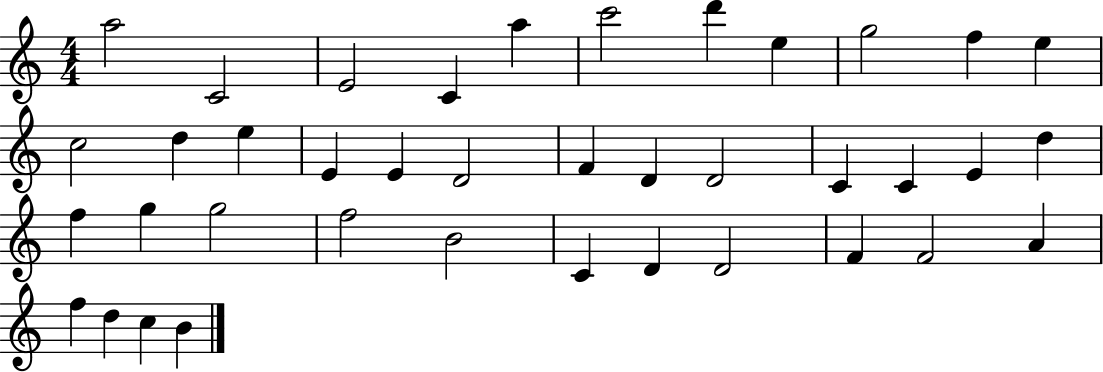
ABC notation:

X:1
T:
M:4/4
L:1/8
K:C
a4 C4 | E4 C2 a2 | c'4 d'2 e2 | g4 f2 e2 |
c4 d2 e2 | E2 E2 D4 | F2 D2 D4 | C2 C2 E2 d2 |
f2 g2 g4 | f4 B4 | C2 D2 D4 | F2 F4 A2 |
f2 d2 c2 B2 |]